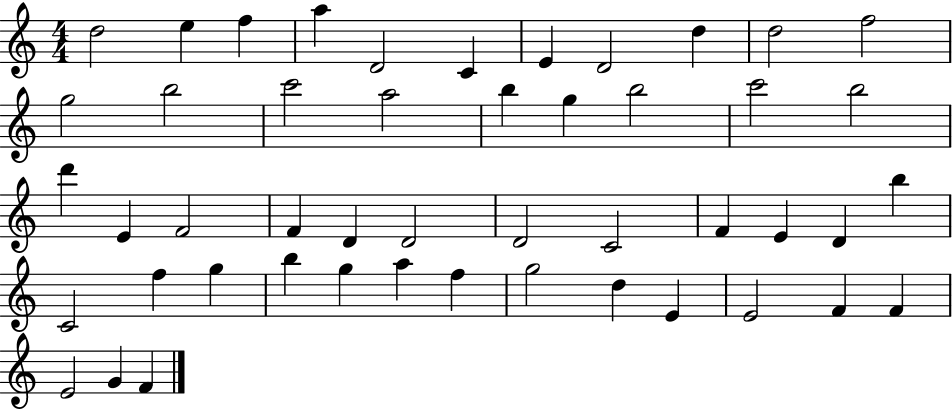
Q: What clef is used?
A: treble